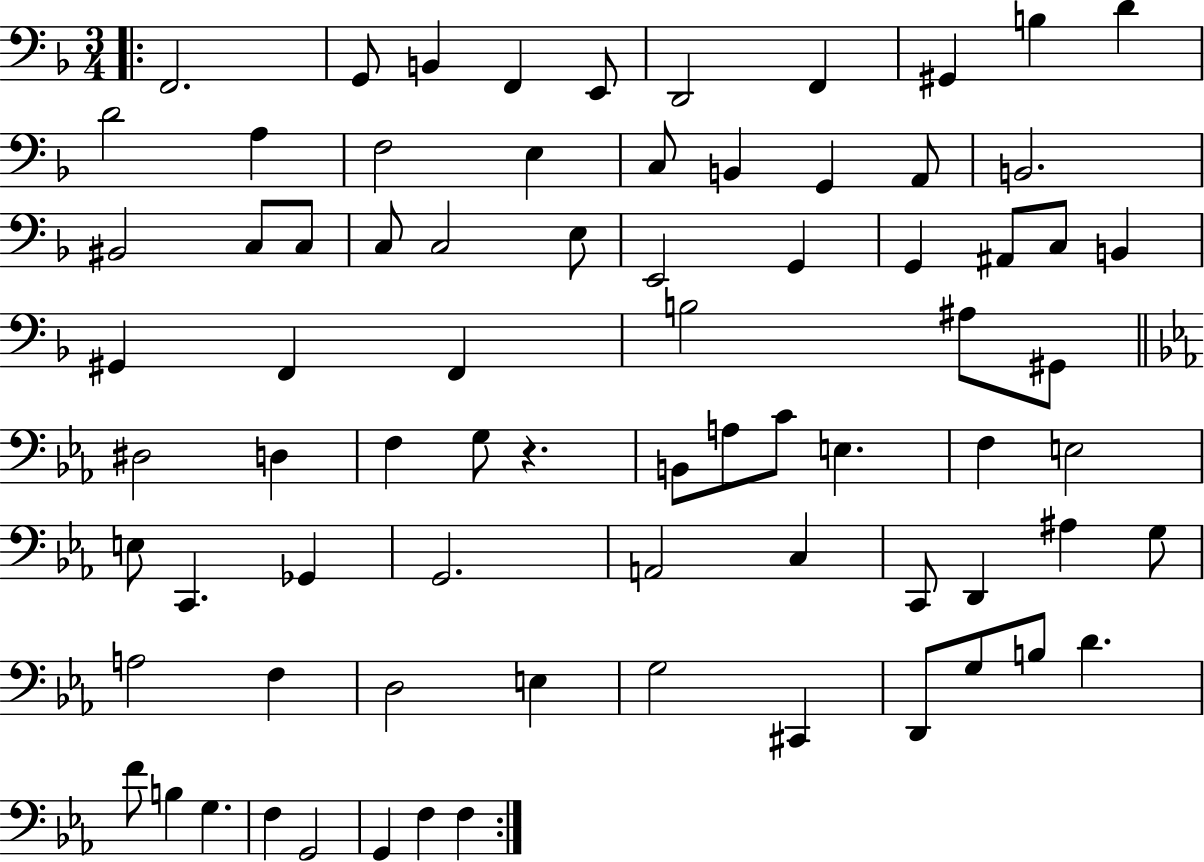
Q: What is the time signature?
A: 3/4